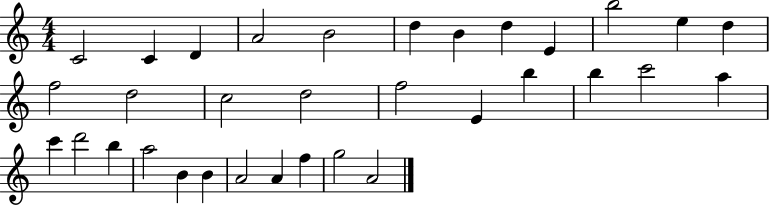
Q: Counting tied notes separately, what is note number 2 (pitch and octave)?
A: C4